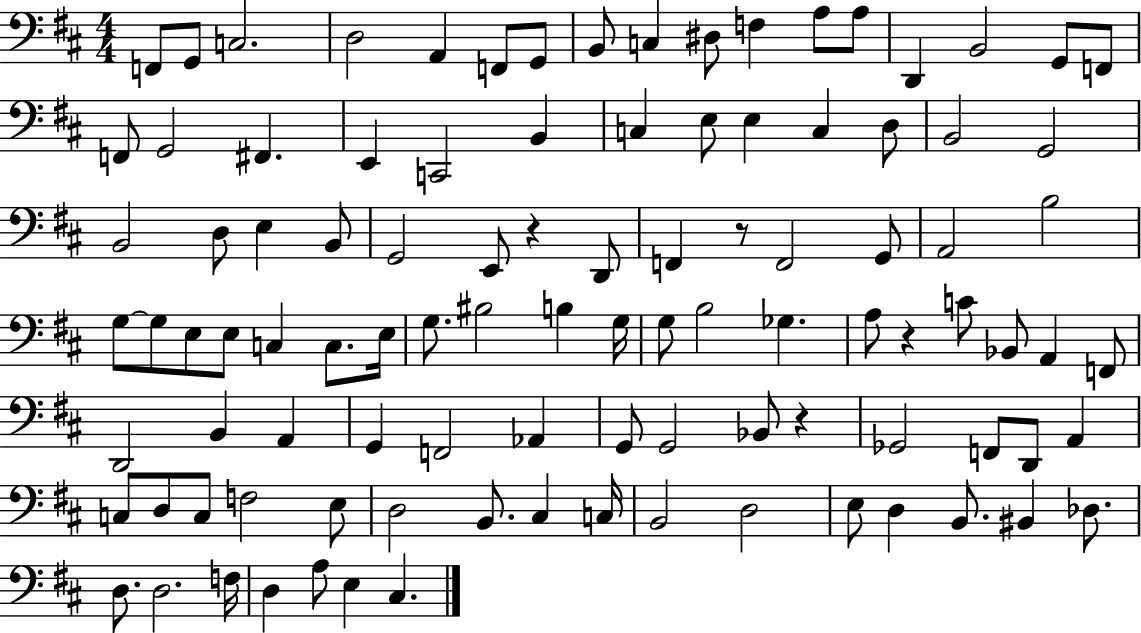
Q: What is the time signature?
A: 4/4